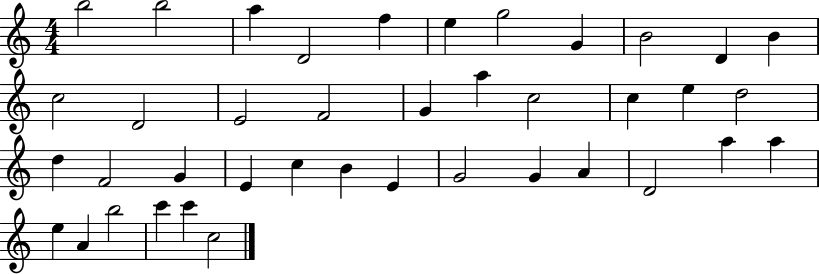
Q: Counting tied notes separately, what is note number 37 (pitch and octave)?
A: B5